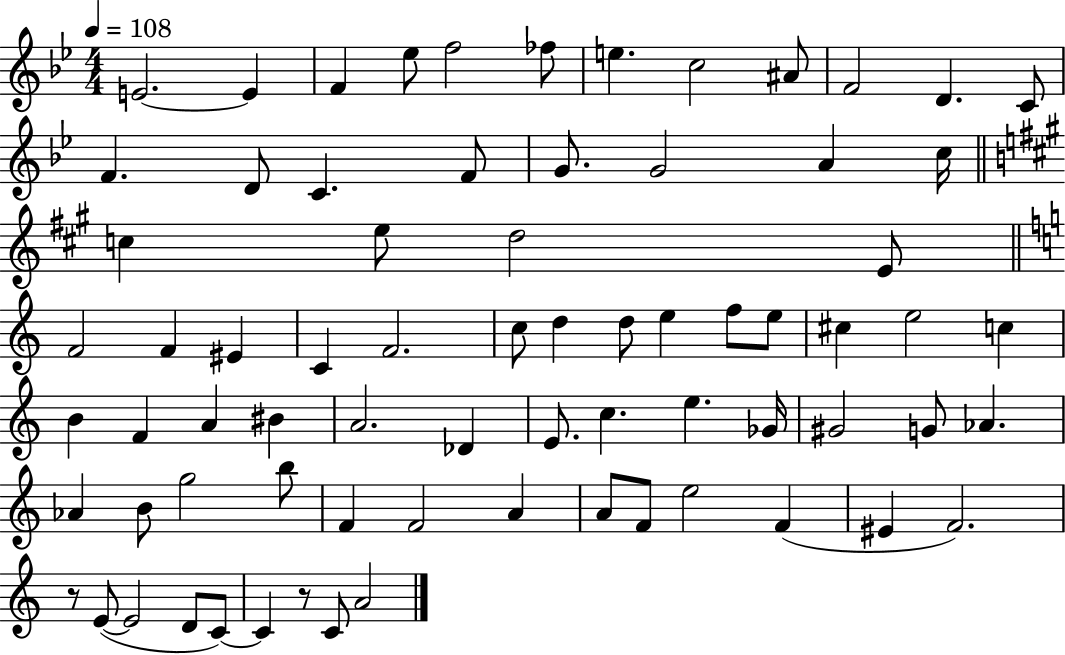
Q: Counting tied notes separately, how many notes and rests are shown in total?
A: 73